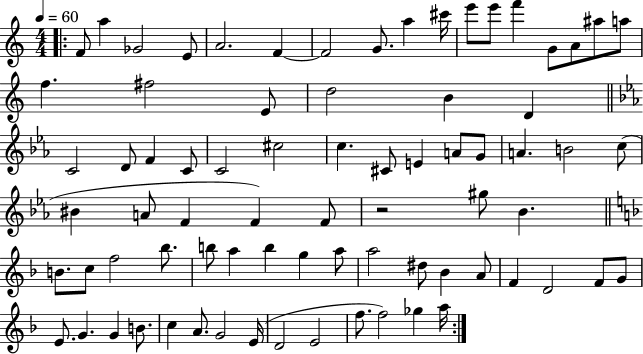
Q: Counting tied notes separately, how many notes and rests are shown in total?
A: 76